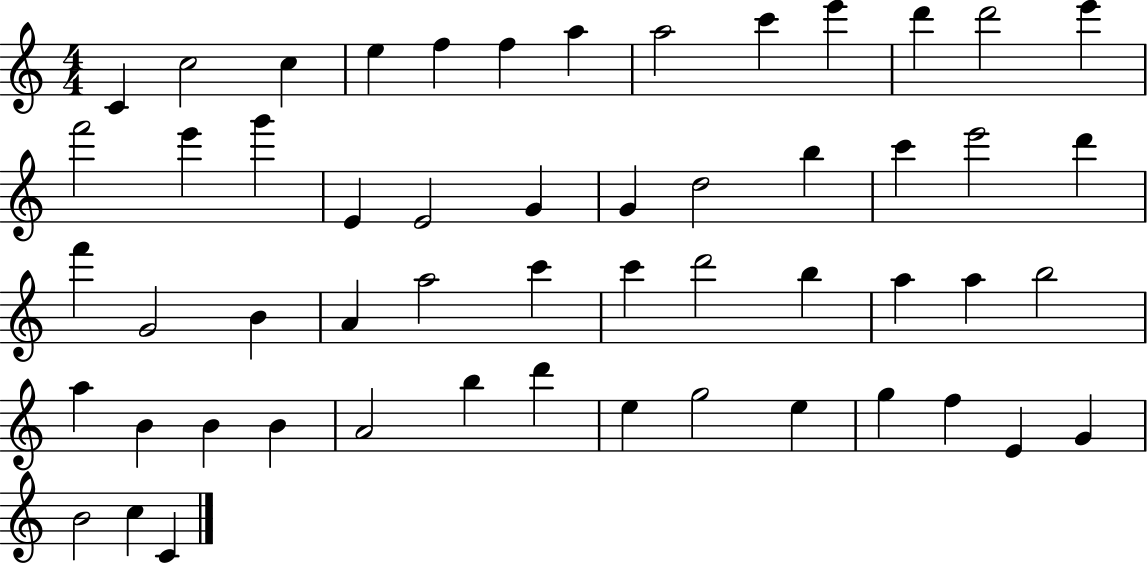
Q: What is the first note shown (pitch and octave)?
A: C4